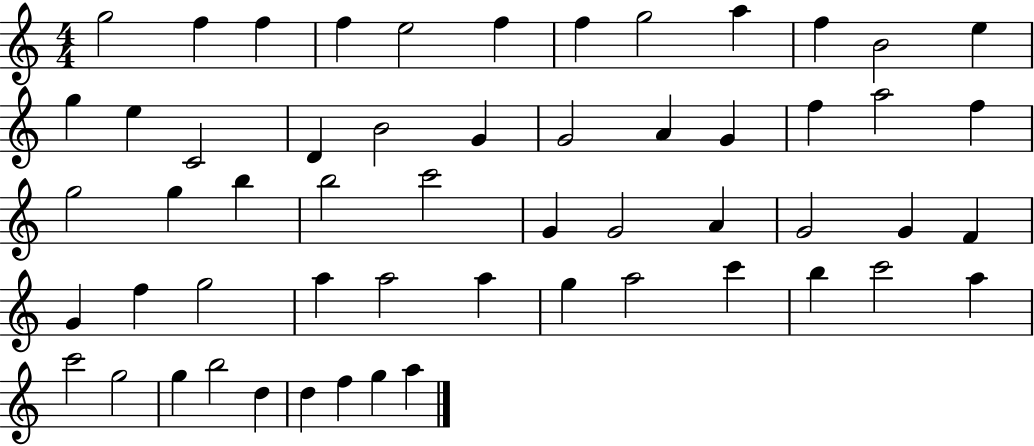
X:1
T:
M:4/4
L:1/8
K:C
g4 f2 f2 | f2 e4 f2 | f2 g4 a2 | f2 B4 e2 |
g2 e2 C4 | D2 B4 G2 | G4 A2 G2 | f2 a4 f2 |
g4 g2 b2 | b4 c'4 | G2 G4 A2 | G4 G2 F2 |
G2 f2 g4 | a2 a4 a2 | g2 a4 c'2 | b2 c'4 a2 |
c'4 g4 | g2 b4 d2 | d2 f2 g2 a2 |]